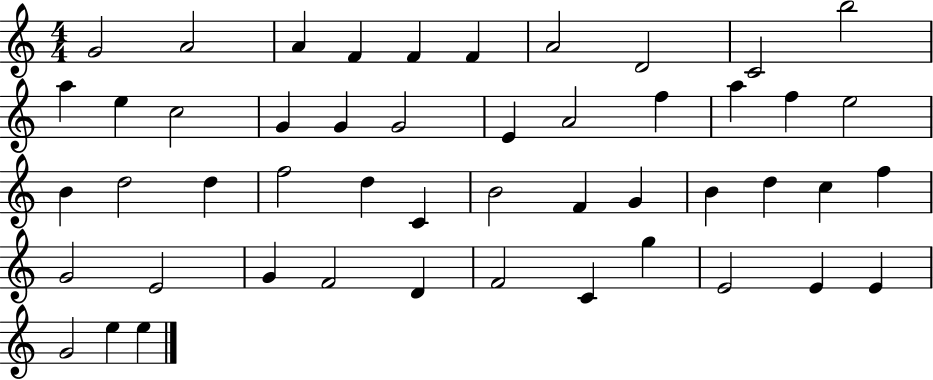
X:1
T:
M:4/4
L:1/8
K:C
G4 A4 | A2 F2 F2 F2 | A4 D4 | C4 b4 |
a2 e2 c4 | G2 G2 G4 | E2 A4 f2 | a2 f2 e4 |
B2 d4 d2 | f4 d2 C2 | B4 F2 G2 | B2 d2 c2 f2 |
G4 E4 | G2 F4 D2 | F4 C2 g2 | E4 E2 E2 |
G4 e2 e2 |]